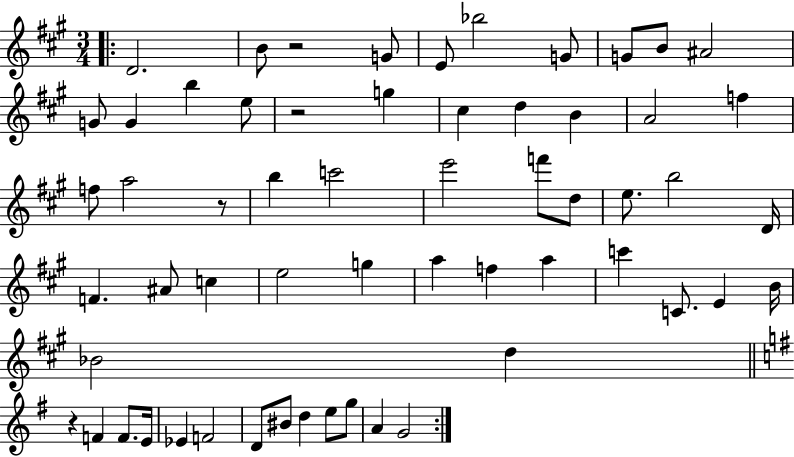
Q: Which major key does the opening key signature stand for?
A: A major